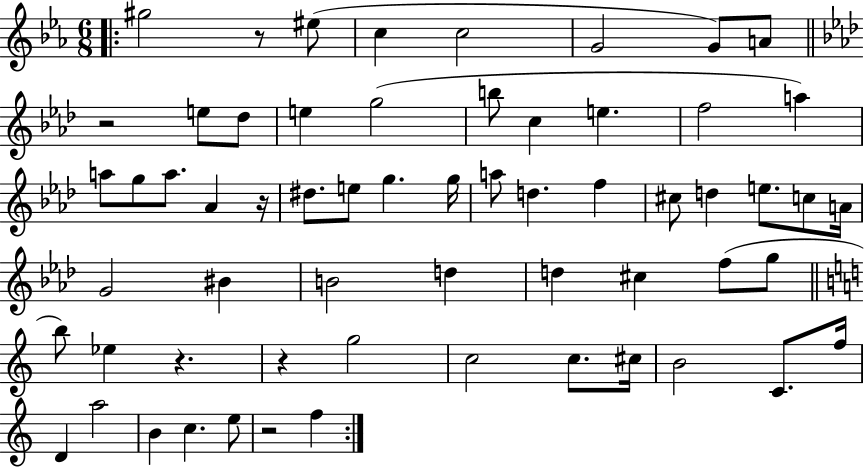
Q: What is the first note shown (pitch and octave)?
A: G#5